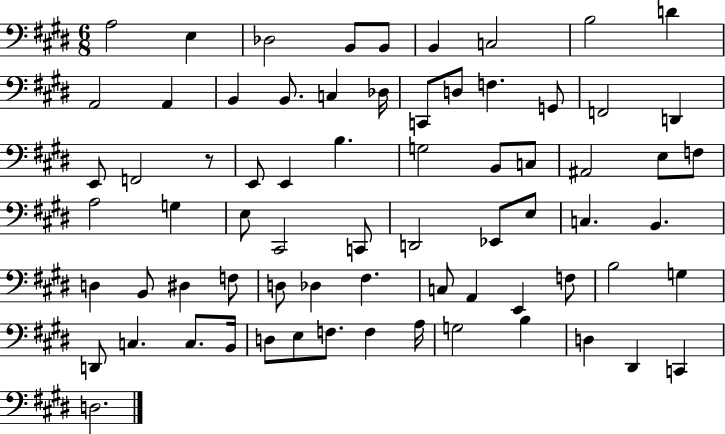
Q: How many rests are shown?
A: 1